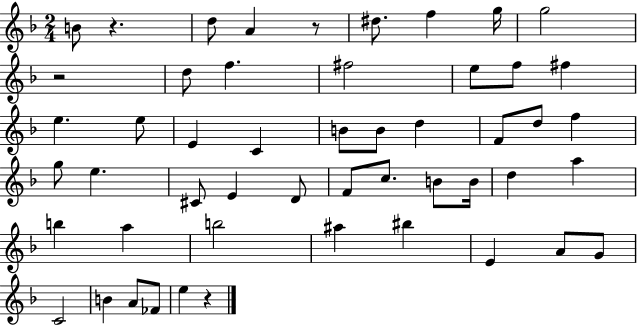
{
  \clef treble
  \numericTimeSignature
  \time 2/4
  \key f \major
  b'8 r4. | d''8 a'4 r8 | dis''8. f''4 g''16 | g''2 | \break r2 | d''8 f''4. | fis''2 | e''8 f''8 fis''4 | \break e''4. e''8 | e'4 c'4 | b'8 b'8 d''4 | f'8 d''8 f''4 | \break g''8 e''4. | cis'8 e'4 d'8 | f'8 c''8. b'8 b'16 | d''4 a''4 | \break b''4 a''4 | b''2 | ais''4 bis''4 | e'4 a'8 g'8 | \break c'2 | b'4 a'8 fes'8 | e''4 r4 | \bar "|."
}